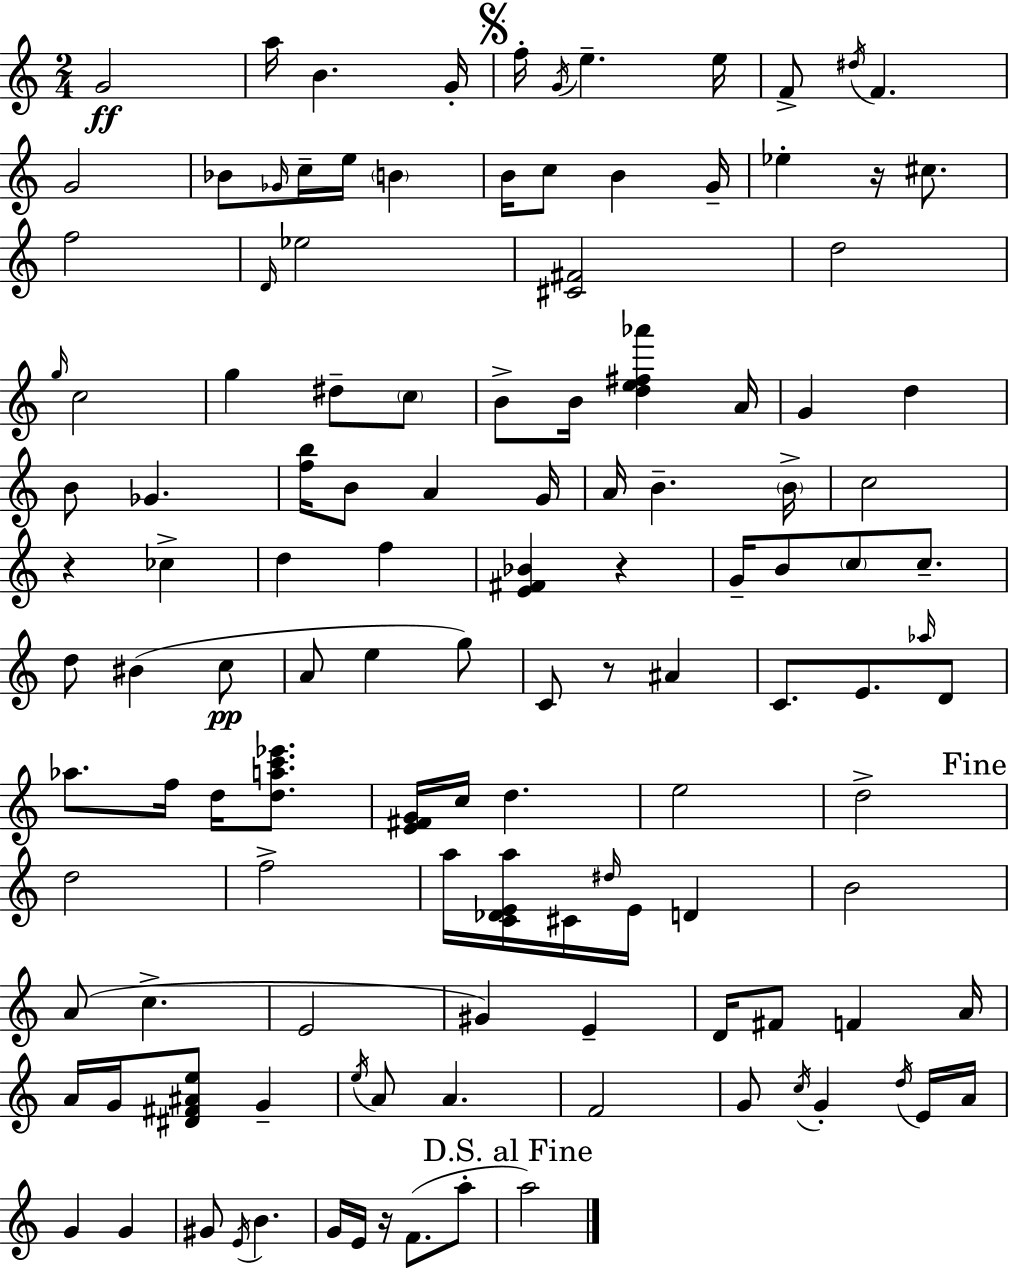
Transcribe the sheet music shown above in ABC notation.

X:1
T:
M:2/4
L:1/8
K:C
!ff!G4 | a/2 B3 .G/2 !segno!| .f/2 {/G/2} !tenuto!e3 e/2 | !accent!F {/^d/2} F3 |
G4 | _B {_G/2} !tenuto!c/2 e/2 =B2 | B/2 c B2 !tenuto!G/2 | ._e2 z/2 ^c3/2 |
f4 | {D/2} _e4 | [^C^F]4 | d4 |
{g/2} c4 | g2 !tenuto!^d c | !accent!B B/2 [de^f_a']2 =A/2 | G2 d2 |
B _G3 | [fb]/2 B A2 G/2 | A/2 !tenuto!B3 !accent!B/2 | c4 |
z2 !accent!_c2 | d2 f2 | [E^F_B]2 z2 | !tenuto!G/2 B c !tenuto!c3/2 |
d (^B2 !pp!c | A e2 g) | C z ^A2 | C3/2 E3/2 {_a/2} D |
_a3/2 f/2 d/2 [d=ac'_e']3/2 | [E^FG]/2 c/2 d3 | e4 | !accent!d4 "^Fine"|
d4 | !accent!f4 | a/2 [C_DEa]/2 ^C/2 {^d/2} E/2 =D2 | B4 |
(A !accent!c3 | E4 | ^G2) !tenuto!E2 | D/2 ^F =F2 A/2 |
A/2 G/2 [^D^F^Ae] !tenuto!G2 | {/e/2} A A3 | F4 | G {/c/2} .G2 {/d/2} E/2 A/2 |
G2 G2 | ^G {/E/2} B3 | G/2 E/2 z/2 (F3/2 .a | a4) "^D.S. al Fine"|]